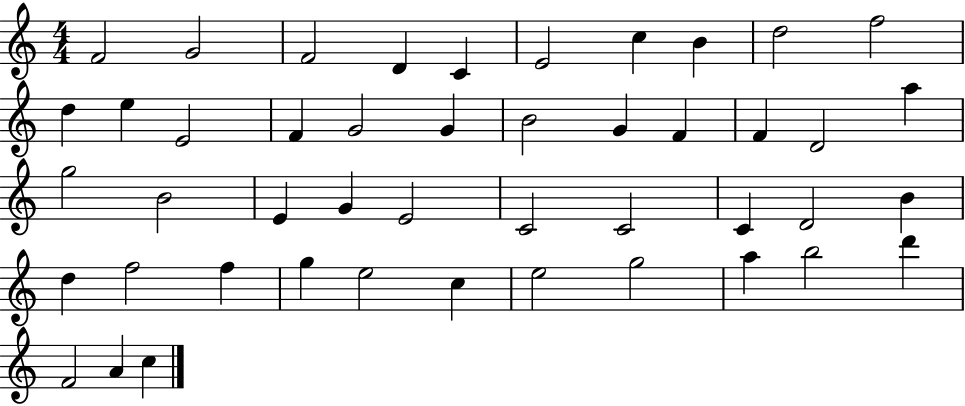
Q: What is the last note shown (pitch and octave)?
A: C5